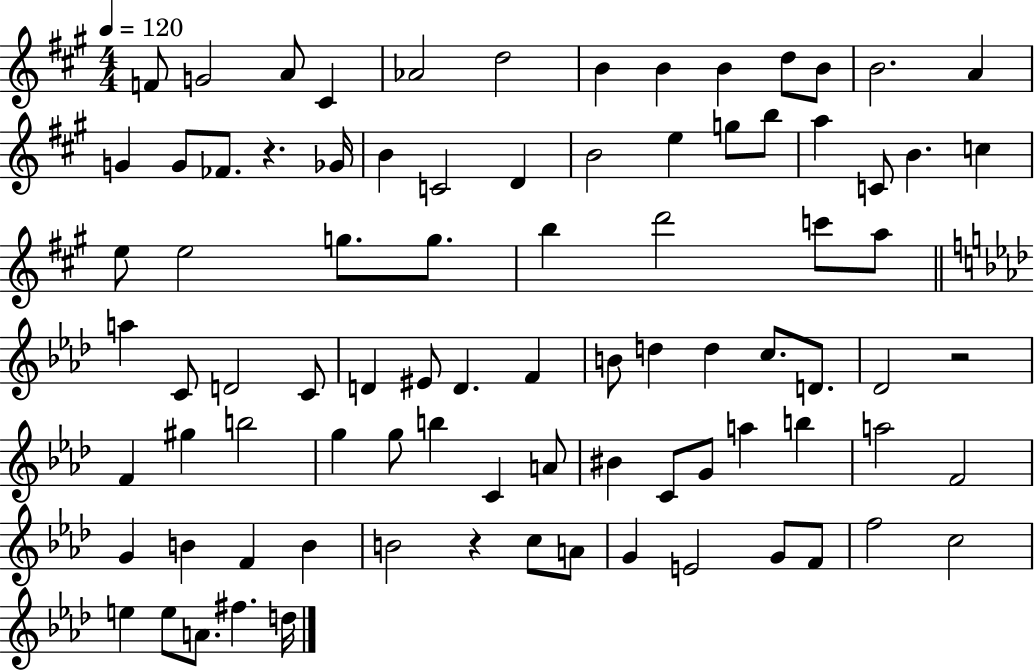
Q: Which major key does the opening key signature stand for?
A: A major